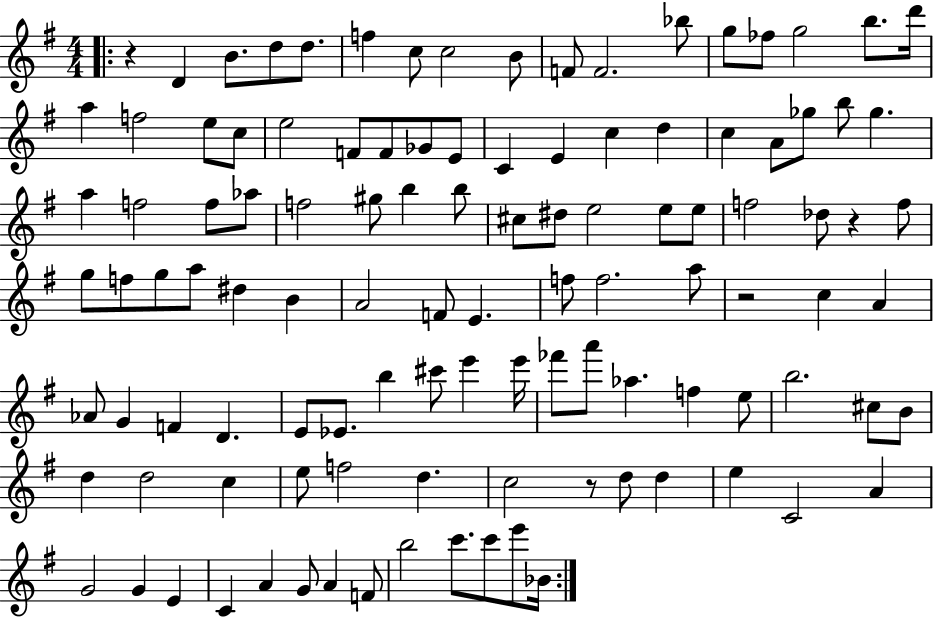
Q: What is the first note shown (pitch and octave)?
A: D4